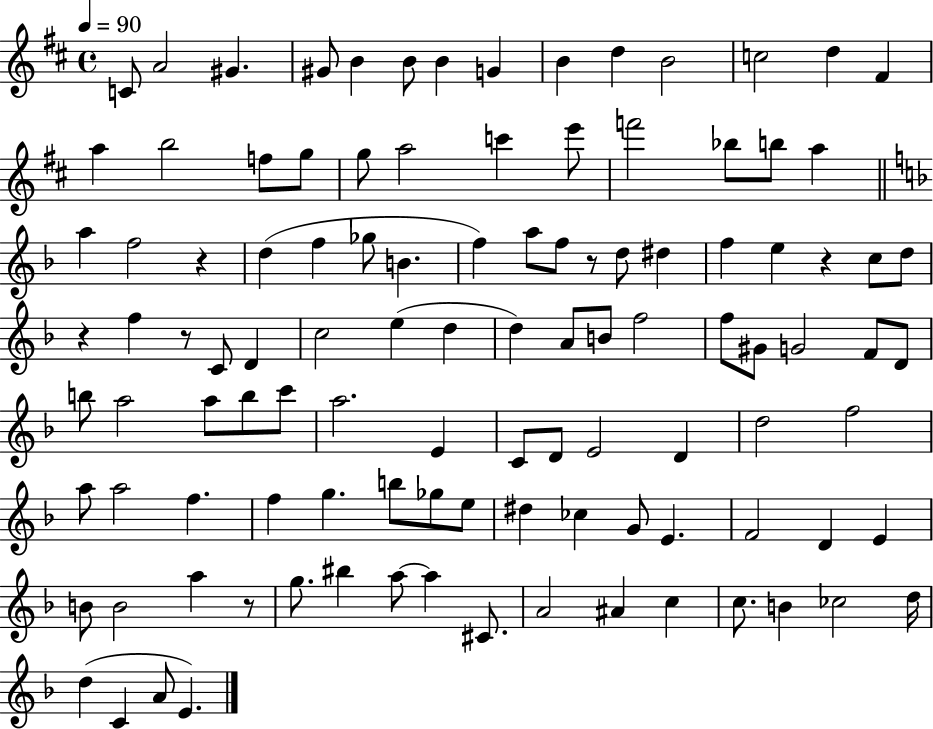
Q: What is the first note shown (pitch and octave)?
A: C4